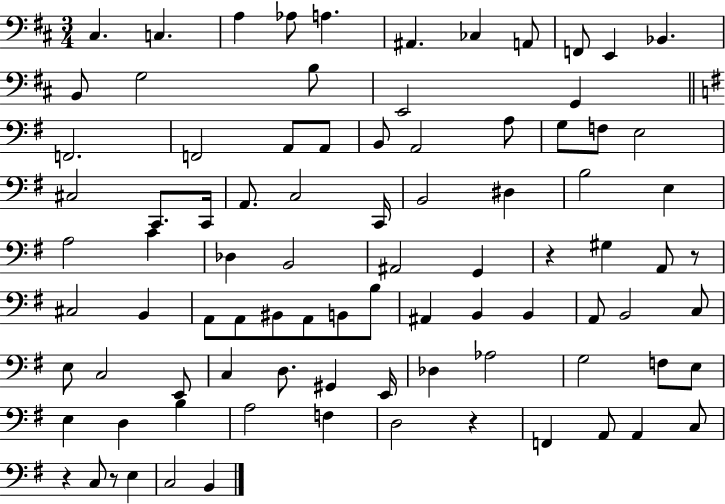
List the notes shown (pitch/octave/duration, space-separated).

C#3/q. C3/q. A3/q Ab3/e A3/q. A#2/q. Cb3/q A2/e F2/e E2/q Bb2/q. B2/e G3/h B3/e E2/h G2/q F2/h. F2/h A2/e A2/e B2/e A2/h A3/e G3/e F3/e E3/h C#3/h C2/e. C2/s A2/e. C3/h C2/s B2/h D#3/q B3/h E3/q A3/h C4/q Db3/q B2/h A#2/h G2/q R/q G#3/q A2/e R/e C#3/h B2/q A2/e A2/e B#2/e A2/e B2/e B3/e A#2/q B2/q B2/q A2/e B2/h C3/e E3/e C3/h E2/e C3/q D3/e. G#2/q E2/s Db3/q Ab3/h G3/h F3/e E3/e E3/q D3/q B3/q A3/h F3/q D3/h R/q F2/q A2/e A2/q C3/e R/q C3/e R/e E3/q C3/h B2/q